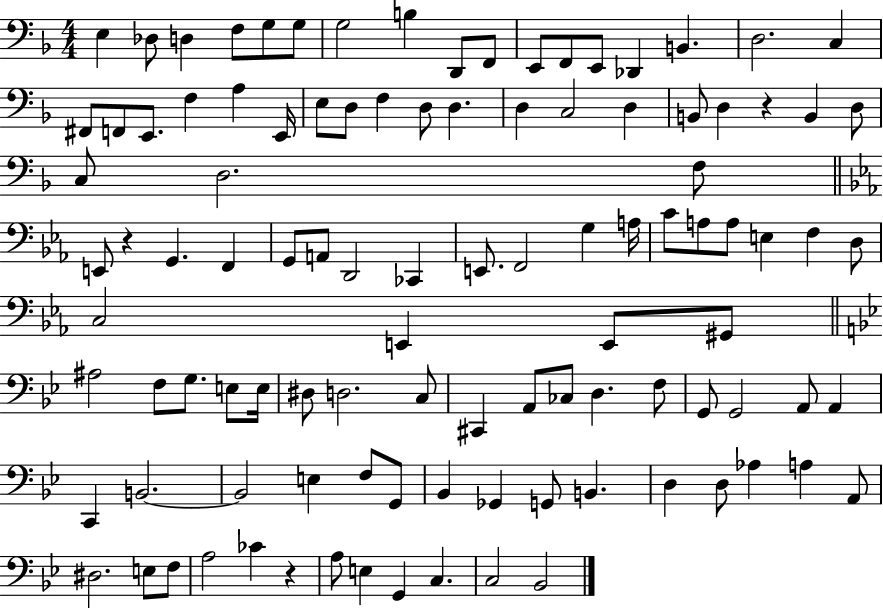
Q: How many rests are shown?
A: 3